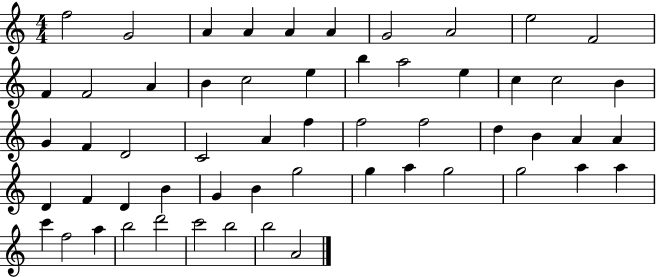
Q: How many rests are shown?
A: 0